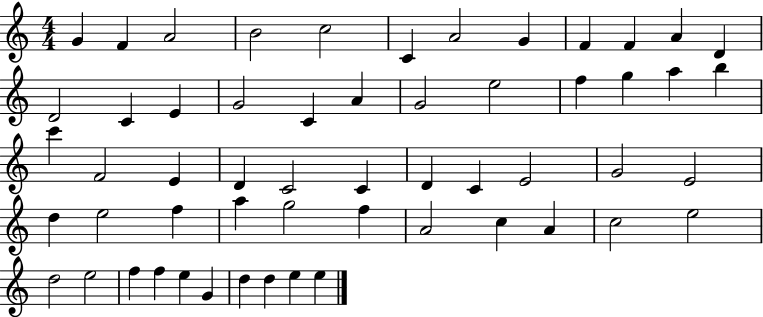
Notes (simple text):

G4/q F4/q A4/h B4/h C5/h C4/q A4/h G4/q F4/q F4/q A4/q D4/q D4/h C4/q E4/q G4/h C4/q A4/q G4/h E5/h F5/q G5/q A5/q B5/q C6/q F4/h E4/q D4/q C4/h C4/q D4/q C4/q E4/h G4/h E4/h D5/q E5/h F5/q A5/q G5/h F5/q A4/h C5/q A4/q C5/h E5/h D5/h E5/h F5/q F5/q E5/q G4/q D5/q D5/q E5/q E5/q